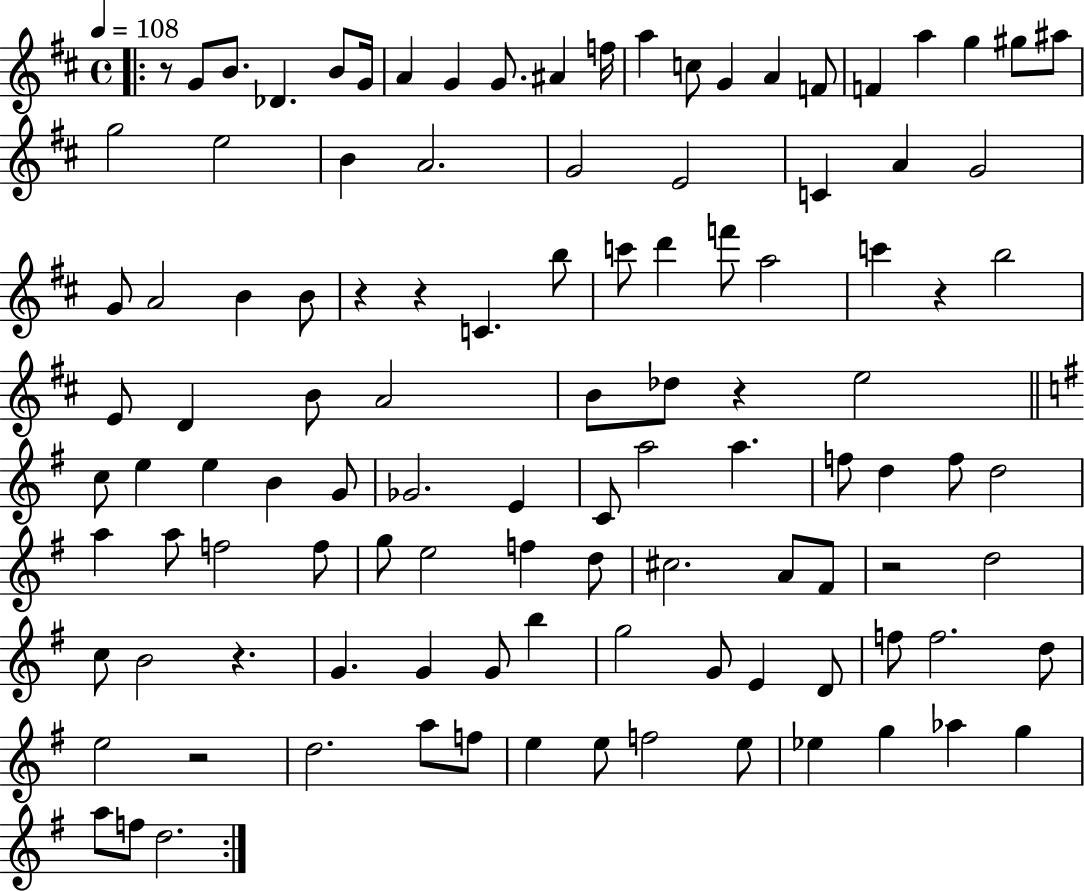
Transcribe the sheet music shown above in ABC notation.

X:1
T:
M:C
L:1/8
Q:1/4=108
K:D
|: z G B3/2 _D3 B G/2 | A2 G2 G3/2 ^A2 =f/2 | a2 =c G2 A2 =F | =F2 a2 g2 ^g ^a |
g4 e4 | B2 A6 | G4 E4 | =C2 A2 G4 |
G A4 B2 B | z2 z2 =C3 b | =c' d'2 =f' a4 | =c'2 z2 b4 |
E D2 B A4 | B _d z2 e4 ||
K:Em
c e2 e2 B2 G | _G6 E2 | C a4 a3 | =f d2 =f d4 |
a2 a =f4 =f | g e4 =f2 d | ^c6 A F | z4 d4 |
c B4 z3 | G3 G2 G b2 | g4 G E2 D | =f =f6 d |
e4 z4 | d6 a =f | e2 e =f4 e | _e2 g2 _a2 g2 |
a =f d6 :|